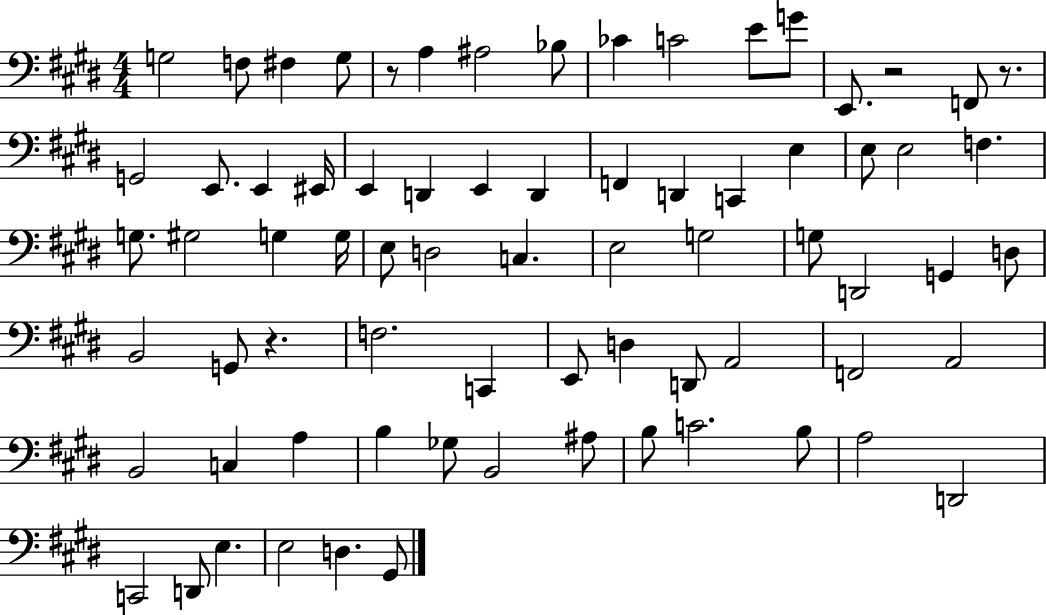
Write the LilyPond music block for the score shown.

{
  \clef bass
  \numericTimeSignature
  \time 4/4
  \key e \major
  g2 f8 fis4 g8 | r8 a4 ais2 bes8 | ces'4 c'2 e'8 g'8 | e,8. r2 f,8 r8. | \break g,2 e,8. e,4 eis,16 | e,4 d,4 e,4 d,4 | f,4 d,4 c,4 e4 | e8 e2 f4. | \break g8. gis2 g4 g16 | e8 d2 c4. | e2 g2 | g8 d,2 g,4 d8 | \break b,2 g,8 r4. | f2. c,4 | e,8 d4 d,8 a,2 | f,2 a,2 | \break b,2 c4 a4 | b4 ges8 b,2 ais8 | b8 c'2. b8 | a2 d,2 | \break c,2 d,8 e4. | e2 d4. gis,8 | \bar "|."
}